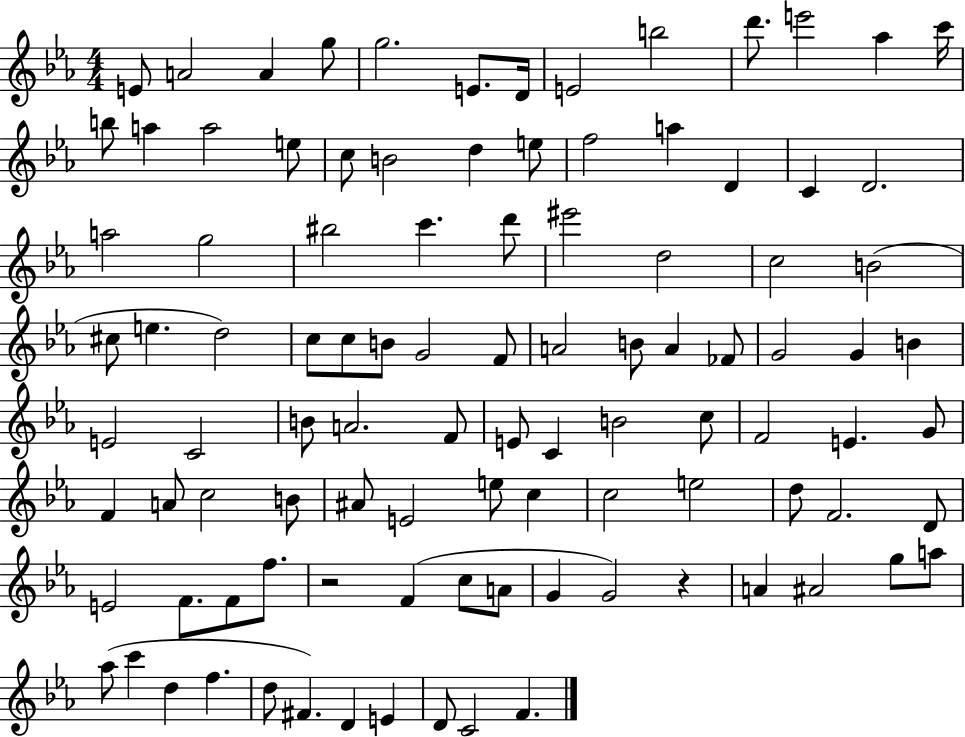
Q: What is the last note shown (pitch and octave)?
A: F4